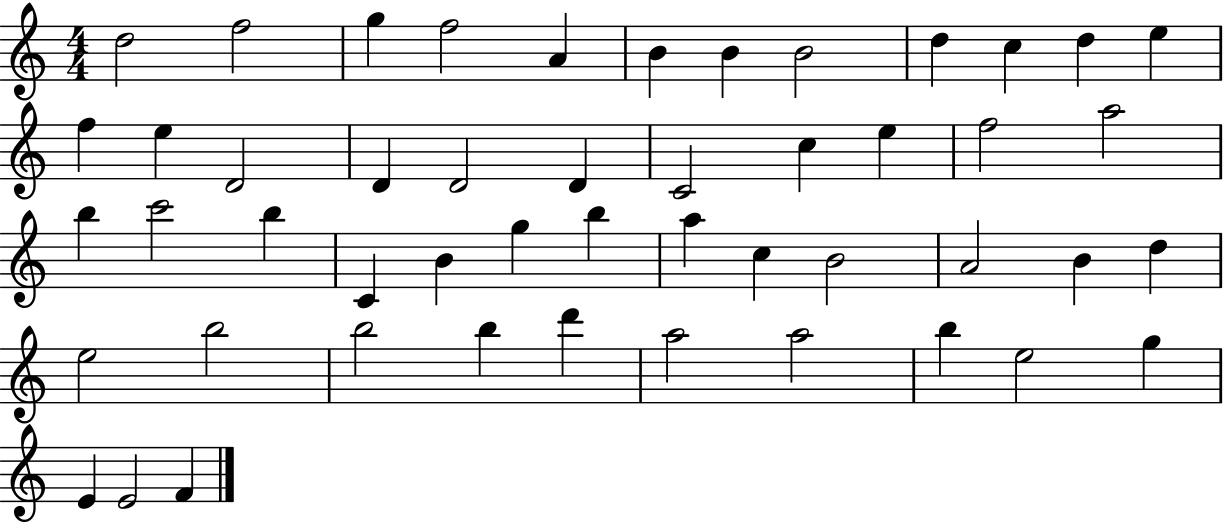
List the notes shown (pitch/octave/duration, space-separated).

D5/h F5/h G5/q F5/h A4/q B4/q B4/q B4/h D5/q C5/q D5/q E5/q F5/q E5/q D4/h D4/q D4/h D4/q C4/h C5/q E5/q F5/h A5/h B5/q C6/h B5/q C4/q B4/q G5/q B5/q A5/q C5/q B4/h A4/h B4/q D5/q E5/h B5/h B5/h B5/q D6/q A5/h A5/h B5/q E5/h G5/q E4/q E4/h F4/q